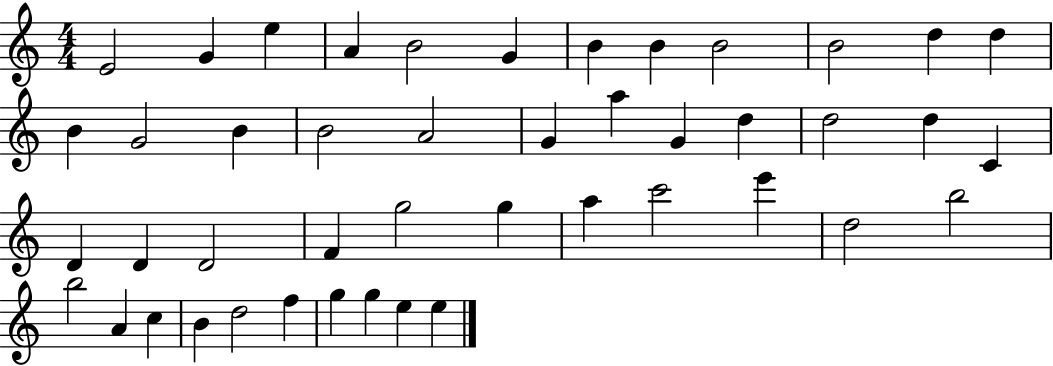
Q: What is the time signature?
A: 4/4